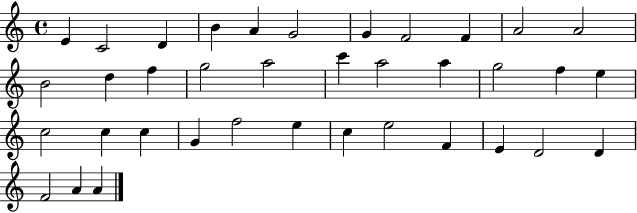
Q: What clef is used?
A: treble